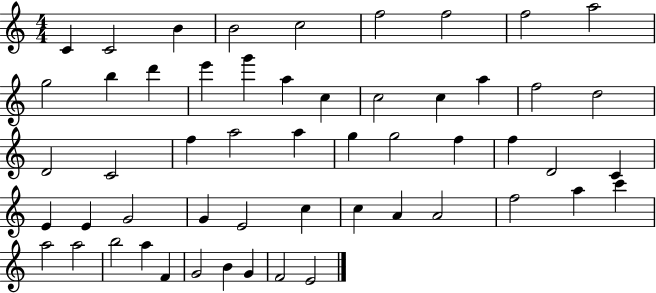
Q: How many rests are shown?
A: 0